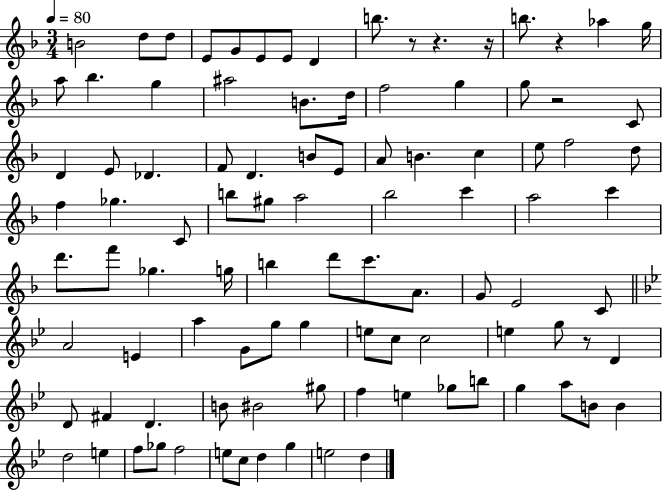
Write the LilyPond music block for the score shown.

{
  \clef treble
  \numericTimeSignature
  \time 3/4
  \key f \major
  \tempo 4 = 80
  b'2 d''8 d''8 | e'8 g'8 e'8 e'8 d'4 | b''8. r8 r4. r16 | b''8. r4 aes''4 g''16 | \break a''8 bes''4. g''4 | ais''2 b'8. d''16 | f''2 g''4 | g''8 r2 c'8 | \break d'4 e'8 des'4. | f'8 d'4. b'8 e'8 | a'8 b'4. c''4 | e''8 f''2 d''8 | \break f''4 ges''4. c'8 | b''8 gis''8 a''2 | bes''2 c'''4 | a''2 c'''4 | \break d'''8. f'''8 ges''4. g''16 | b''4 d'''8 c'''8. a'8. | g'8 e'2 c'8 | \bar "||" \break \key bes \major a'2 e'4 | a''4 g'8 g''8 g''4 | e''8 c''8 c''2 | e''4 g''8 r8 d'4 | \break d'8 fis'4 d'4. | b'8 bis'2 gis''8 | f''4 e''4 ges''8 b''8 | g''4 a''8 b'8 b'4 | \break d''2 e''4 | f''8 ges''8 f''2 | e''8 c''8 d''4 g''4 | e''2 d''4 | \break \bar "|."
}